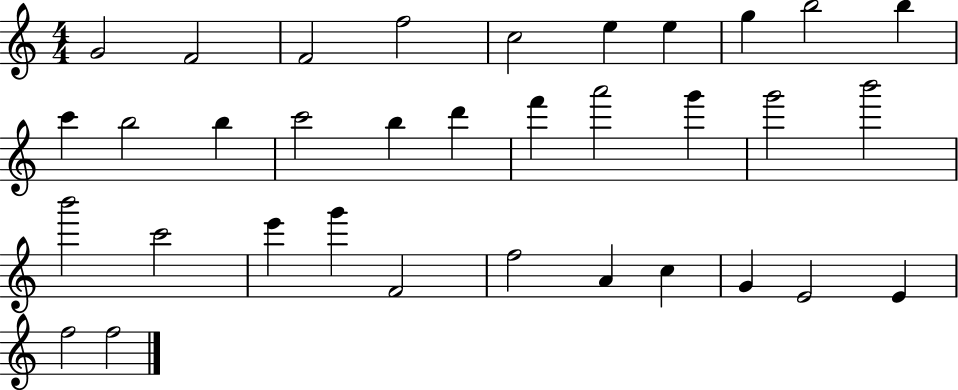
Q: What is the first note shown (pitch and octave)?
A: G4